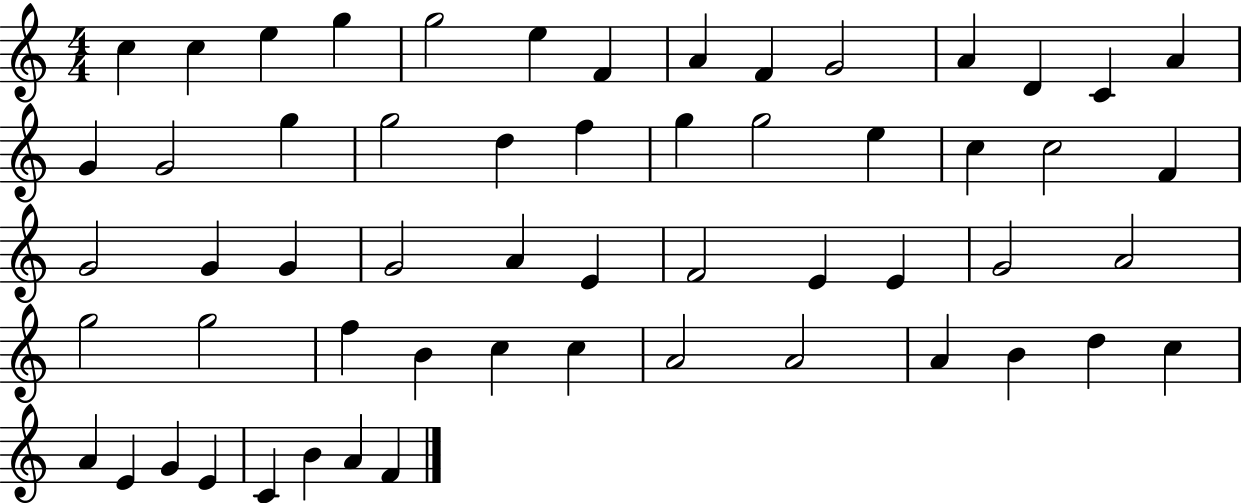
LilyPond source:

{
  \clef treble
  \numericTimeSignature
  \time 4/4
  \key c \major
  c''4 c''4 e''4 g''4 | g''2 e''4 f'4 | a'4 f'4 g'2 | a'4 d'4 c'4 a'4 | \break g'4 g'2 g''4 | g''2 d''4 f''4 | g''4 g''2 e''4 | c''4 c''2 f'4 | \break g'2 g'4 g'4 | g'2 a'4 e'4 | f'2 e'4 e'4 | g'2 a'2 | \break g''2 g''2 | f''4 b'4 c''4 c''4 | a'2 a'2 | a'4 b'4 d''4 c''4 | \break a'4 e'4 g'4 e'4 | c'4 b'4 a'4 f'4 | \bar "|."
}